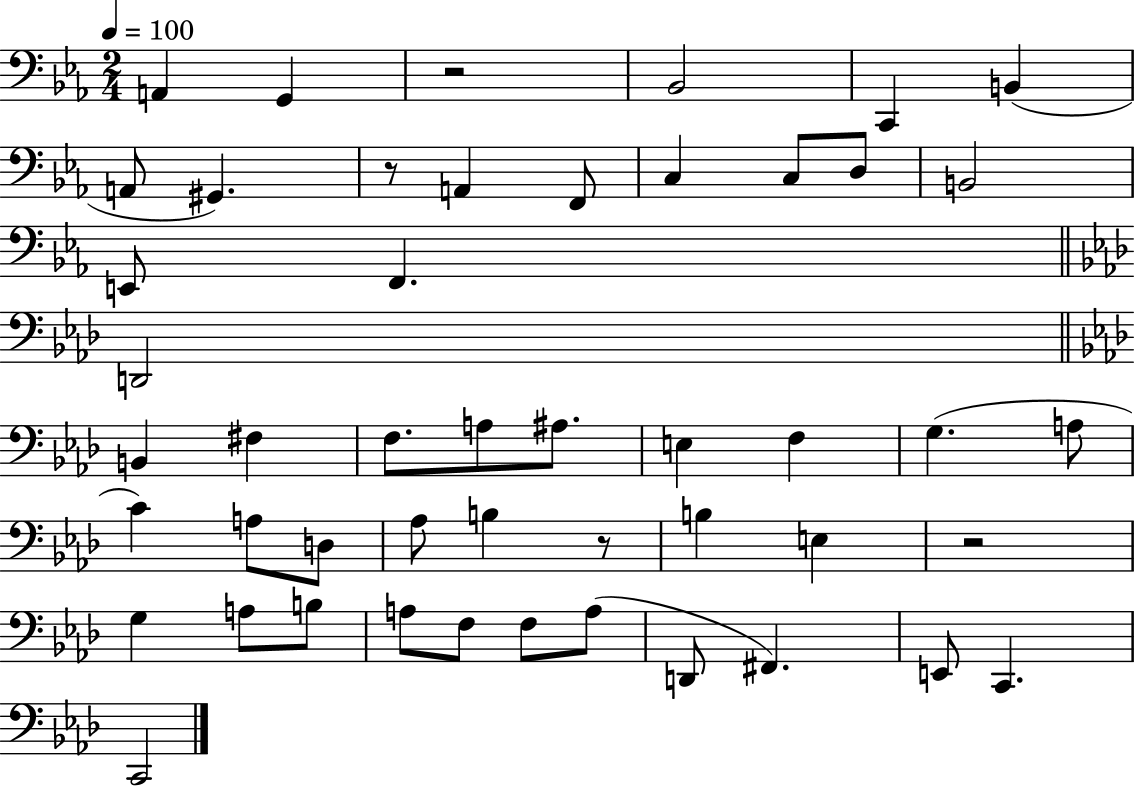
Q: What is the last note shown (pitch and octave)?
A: C2